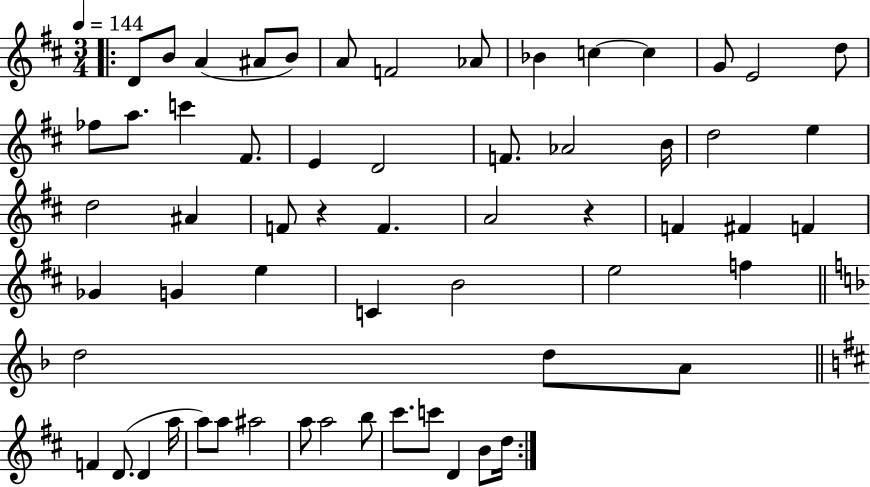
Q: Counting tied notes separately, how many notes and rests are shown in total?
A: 60